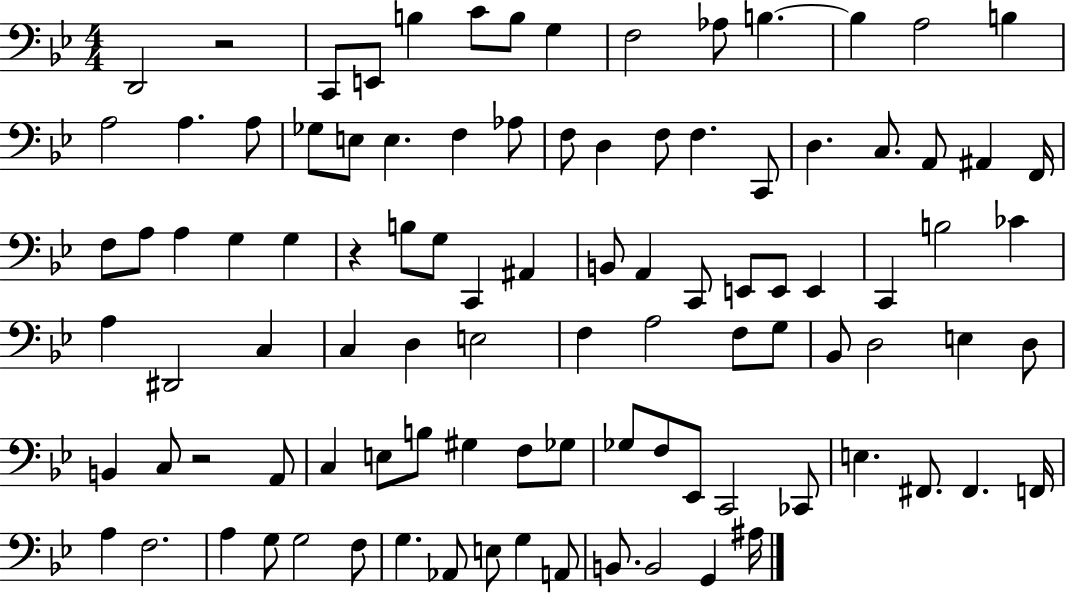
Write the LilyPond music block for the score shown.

{
  \clef bass
  \numericTimeSignature
  \time 4/4
  \key bes \major
  d,2 r2 | c,8 e,8 b4 c'8 b8 g4 | f2 aes8 b4.~ | b4 a2 b4 | \break a2 a4. a8 | ges8 e8 e4. f4 aes8 | f8 d4 f8 f4. c,8 | d4. c8. a,8 ais,4 f,16 | \break f8 a8 a4 g4 g4 | r4 b8 g8 c,4 ais,4 | b,8 a,4 c,8 e,8 e,8 e,4 | c,4 b2 ces'4 | \break a4 dis,2 c4 | c4 d4 e2 | f4 a2 f8 g8 | bes,8 d2 e4 d8 | \break b,4 c8 r2 a,8 | c4 e8 b8 gis4 f8 ges8 | ges8 f8 ees,8 c,2 ces,8 | e4. fis,8. fis,4. f,16 | \break a4 f2. | a4 g8 g2 f8 | g4. aes,8 e8 g4 a,8 | b,8. b,2 g,4 ais16 | \break \bar "|."
}